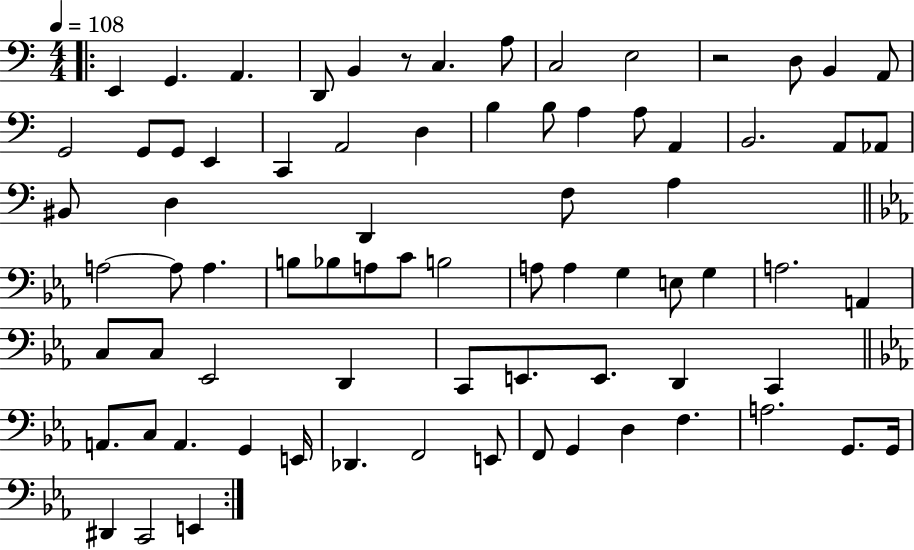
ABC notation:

X:1
T:
M:4/4
L:1/8
Q:1/4=108
K:C clef=bass
|: E,,2 G,,3 A,,3 | D,, B,,2 z C,3 A, | C,4 E,4 | z4 D, B,,2 A,, |
G,,4 G,, G,, E,,2 | C,,2 A,,4 D,2 | B,2 B, A,2 A, A,,2 | B,,6 A,, _A,, |
^B,, D,2 D,,2 F, A,2 ||
K:Cm clef=bass
=A,4- =A, =A,3 | =B, _B, =A, C =B,4 | =A, =A,2 G,2 =E, G,2 | =A,6 =A,,2 |
C, C, E,,4 D,,2 | C,, =E,,3/2 =E,,3/2 D,,2 C,,2 ||
K:Cm clef=bass
=A,,3/2 C, =A,,3 G,,2 =E,,/2 | _D,,3 F,,4 =E,, | F,, G,,2 D,2 F,3 | =A,6 G,,3/2 G,,/2 |
^D,,2 C,,4 =E,,2 :|